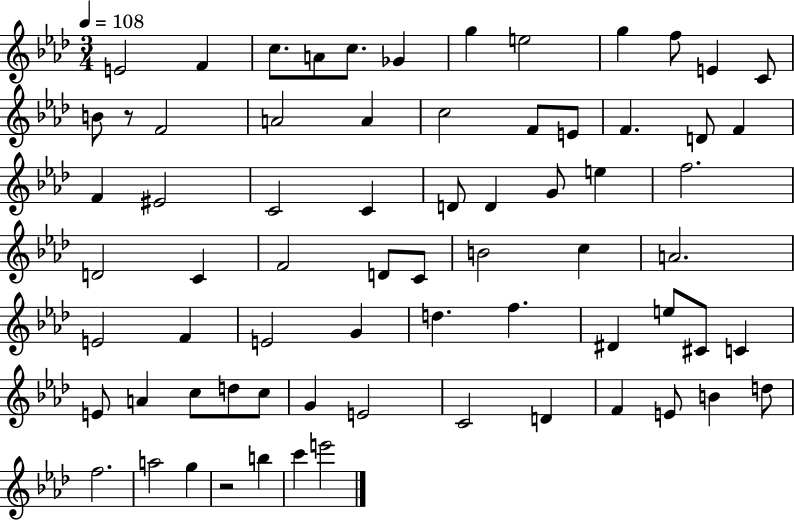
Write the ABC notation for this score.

X:1
T:
M:3/4
L:1/8
Q:1/4=108
K:Ab
=E4 F2 | c3/2 =A c3/2 _G2 | g2 =e4 | g2 f =E2 C |
=B z F4 | =A4 =A2 | c4 F =E | F3 =D F2 |
F2 ^E4 | C4 C2 | =D =D2 G =e2 | f6 |
=D4 C2 | F4 =D C | =B4 c2 | =A6 |
=E4 F2 | =E4 G2 | =d3 f3 | ^D2 =e ^C =C2 |
=E =A2 c =d c | G2 =E4 | C4 =D2 | F2 =E =B2 =d |
f6 | =a4 g2 | z4 =b2 | c'2 =e'4 |]